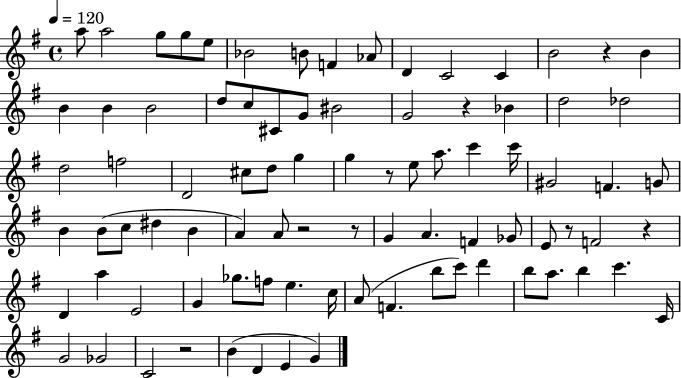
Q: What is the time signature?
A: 4/4